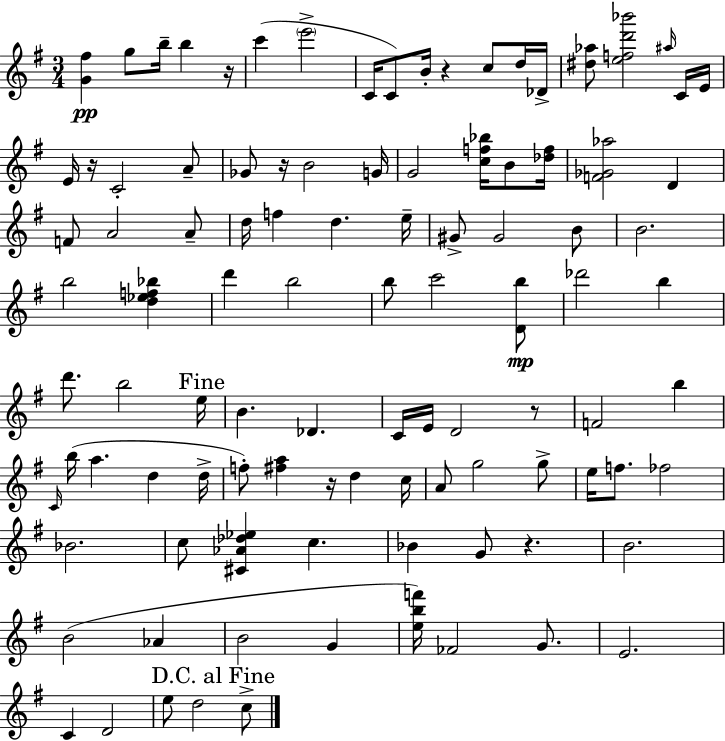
{
  \clef treble
  \numericTimeSignature
  \time 3/4
  \key e \minor
  <g' fis''>4\pp g''8 b''16-- b''4 r16 | c'''4( \parenthesize e'''2-> | c'16 c'8) b'16-. r4 c''8 d''16 des'16-> | <dis'' aes''>8 <e'' f'' d''' bes'''>2 \grace { ais''16 } c'16 e'16 | \break e'16 r16 c'2-. a'8-- | ges'8 r16 b'2 g'16 | g'2 <c'' f'' bes''>16 b'8 <des'' f''>16 | <f' ges' aes''>2 d'4 | \break f'8 a'2 a'8-- | d''16 f''4 d''4. e''16-- | gis'8-> gis'2 b'8 | b'2. | \break b''2 <d'' ees'' f'' bes''>4 | d'''4 b''2 | b''8 c'''2 <d' b''>8\mp | des'''2 b''4 | \break d'''8. b''2 e''16 | \once \override Score.RehearsalMark.break-visibility = #begin-of-line-invisible \once \override Score.RehearsalMark.self-alignment-X = #RIGHT \mark "Fine" b'4. des'4. | c'16 e'16 d'2 r8 | f'2 b''4 | \break \grace { c'16 }( b''16 a''4. d''4 d''16-> | f''8-.) <fis'' a''>4 r16 d''4 c''16 | a'8 g''2 g''8-> | e''16 f''8. fes''2 | \break bes'2. | c''8 <cis' aes' des'' ees''>4 c''4. | bes'4 g'8 r4. | b'2. | \break b'2( aes'4 | b'2 g'4 | <e'' b'' f'''>16) fes'2 g'8. | e'2. | \break c'4 d'2 | e''8 d''2 c''8-> | \once \override Score.RehearsalMark.break-visibility = #begin-of-line-invisible \once \override Score.RehearsalMark.self-alignment-X = #RIGHT \mark "D.C. al Fine" \bar "|."
}